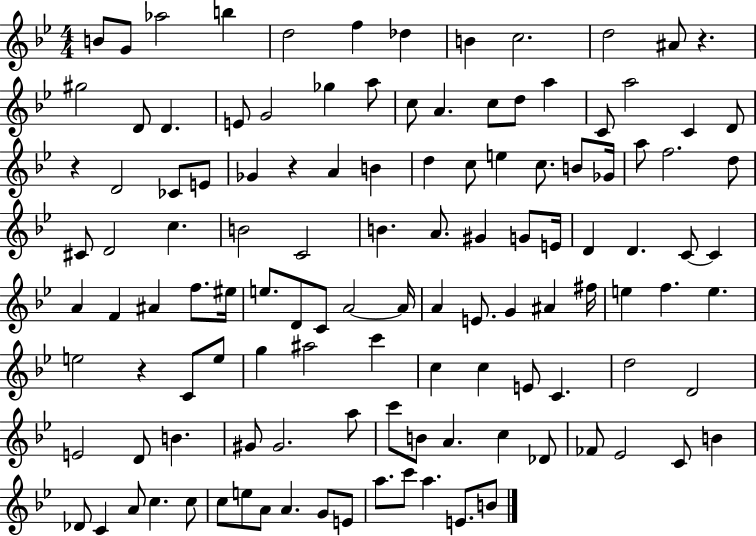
B4/e G4/e Ab5/h B5/q D5/h F5/q Db5/q B4/q C5/h. D5/h A#4/e R/q. G#5/h D4/e D4/q. E4/e G4/h Gb5/q A5/e C5/e A4/q. C5/e D5/e A5/q C4/e A5/h C4/q D4/e R/q D4/h Cb4/e E4/e Gb4/q R/q A4/q B4/q D5/q C5/e E5/q C5/e. B4/e Gb4/s A5/e F5/h. D5/e C#4/e D4/h C5/q. B4/h C4/h B4/q. A4/e. G#4/q G4/e E4/s D4/q D4/q. C4/e C4/q A4/q F4/q A#4/q F5/e. E#5/s E5/e. D4/e C4/e A4/h A4/s A4/q E4/e. G4/q A#4/q F#5/s E5/q F5/q. E5/q. E5/h R/q C4/e E5/e G5/q A#5/h C6/q C5/q C5/q E4/e C4/q. D5/h D4/h E4/h D4/e B4/q. G#4/e G#4/h. A5/e C6/e B4/e A4/q. C5/q Db4/e Fb4/e Eb4/h C4/e B4/q Db4/e C4/q A4/e C5/q. C5/e C5/e E5/e A4/e A4/q. G4/e E4/e A5/e. C6/e A5/q. E4/e. B4/e